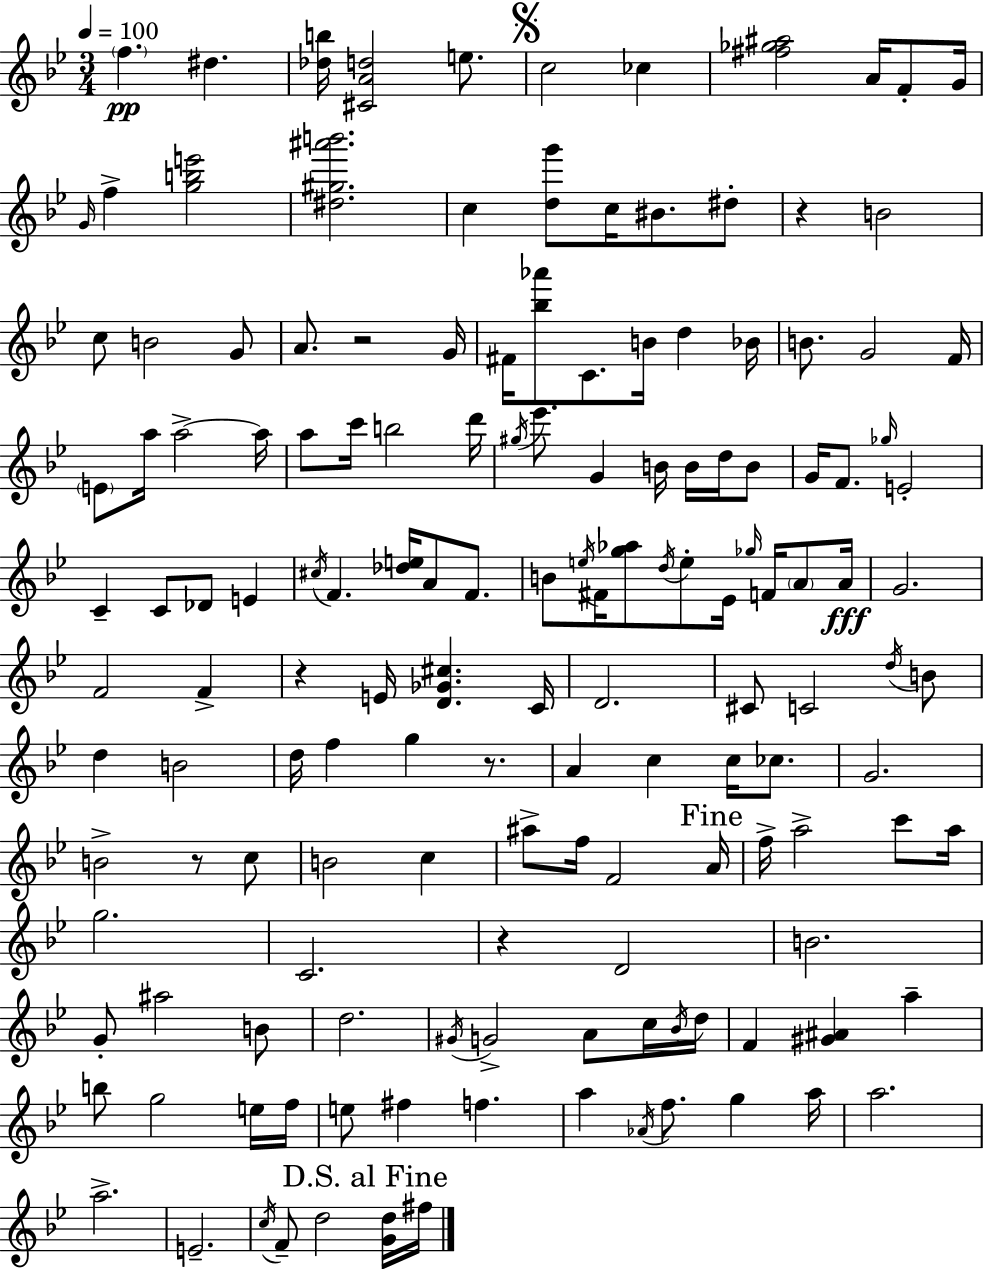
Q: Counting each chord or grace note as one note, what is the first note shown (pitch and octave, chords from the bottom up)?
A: F5